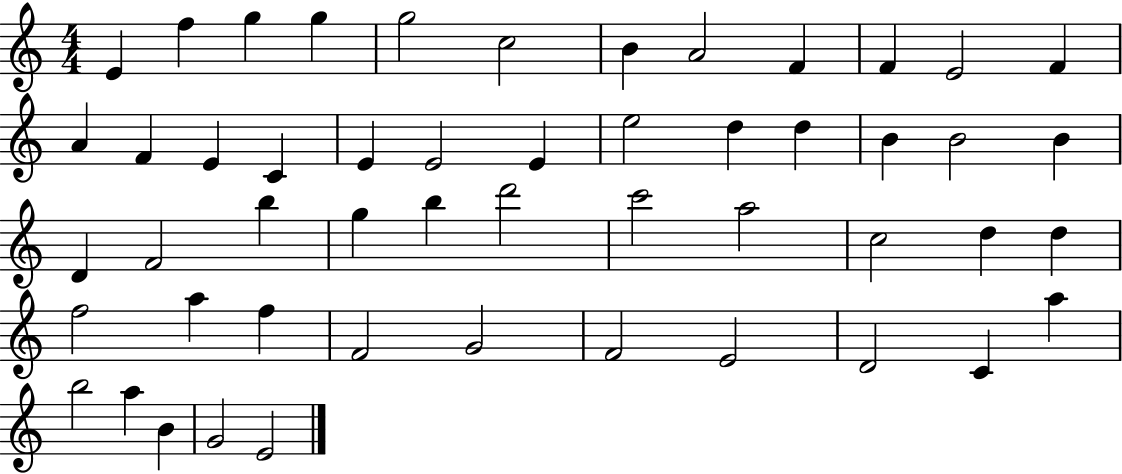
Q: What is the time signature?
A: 4/4